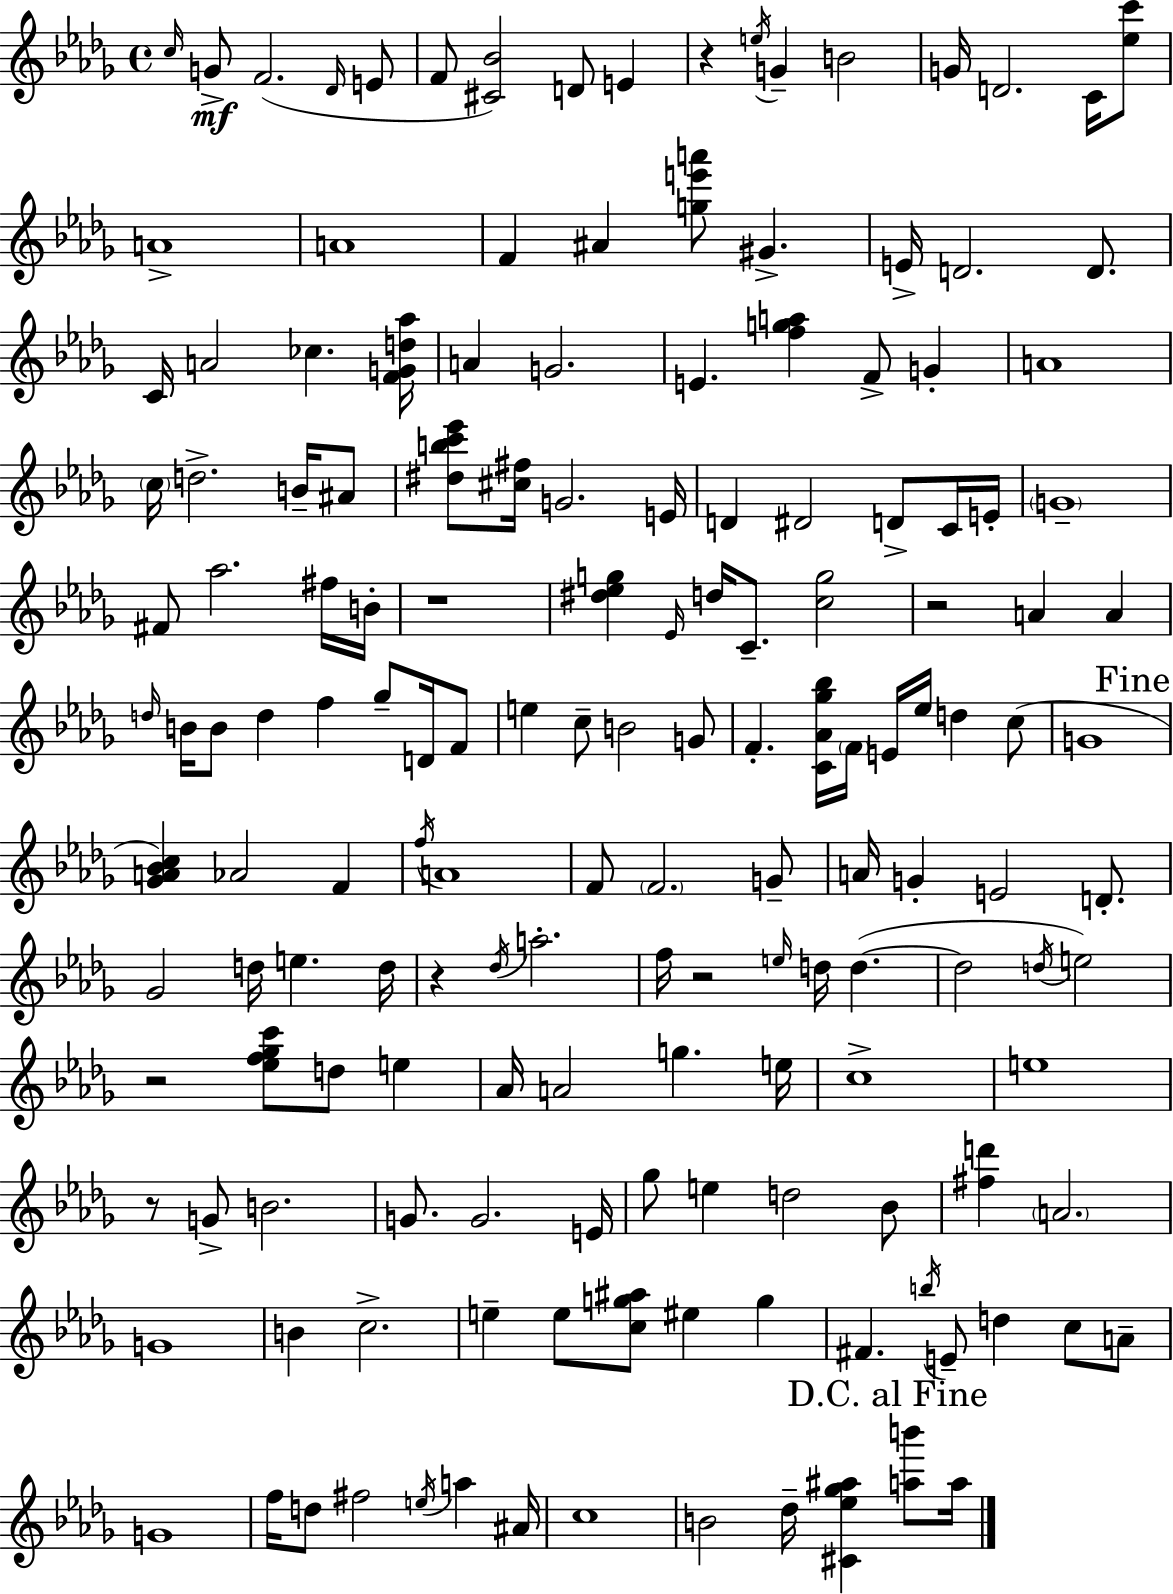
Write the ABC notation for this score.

X:1
T:
M:C
L:1/8
K:Bbm
{c/2} !mf!!accent!=G (F6 {D/2} =E | F [^CB]4) =D =E2 | z2 {/=e/2} !tenuto!=G2 =B4 | =G/2 =D6 C/2 [ec'] |
!accent!=A8 | =A8 | F2 ^A2 [=g=e'=a'] !accent!^G3 | !accent!=E/2 =D6 =D3/2 |
C/2 =A4 _c3 [F=G=d_a]/2 | =A2 =G6 | =E3 [f=g=a]2 !accent!F .=G2 | =A8 |
c/2 !accent!=d6 !tenuto!=B/2 ^A | [^d=bc'e'] [^c^f]/2 =G6 =E/2 | =D2 ^D4 !accent!=D C/2 .=E/2 | !tenuto!=G8 |
^F a6 ^f/2 .=B/2 | z8 | [^de=g]2 {E/2} =d/2 !tenuto!C3/2 [c=g]4 | z4 =A2 =A2 |
{=d/2} =B/2 =B =d2 f2 !tenuto!g =D/2 F | =e2 !tenuto!c =B4 =G | .F3 [CAgb]/2 F/2 =E/2 _e/2 =d2 (c | =G8 "^Fine"|
[G=ABc]2) _A4 F2 | {/f/2} =A8 | F F6 !tenuto!=G | =A/2 .=G2 =E4 .=D3/2 |
G4 =d/2 =e3 =d/2 | z2 {/d/2} .=a6 | f/2 z4 {=e/2} =d/2 (=d3- | =d4 {/=d/2} =e4) |
z4 [efgc'] =d =e2 | A/2 =A4 =g3 =e/2 | !accent!c8 | =e8 |
z !accent!=G =B6 | =G3/2 =G6 =E/2 | g =e2 =d4 B | [^f=d']2 =A6 |
=G8 | =B2 !accent!c6 | !tenuto!=e2 =e [c=g^a] ^e2 =g2 | ^F3 {/=b/2} !tenuto!=E =d2 c !tenuto!=A |
=G8 | f/2 =d ^f4 {/=e/2} =a2 ^A/2 | c8 | =B4 !tenuto!d/2 [^Ceg^a]2 [=a=b'] =a/2 "^D.C. al Fine"|]